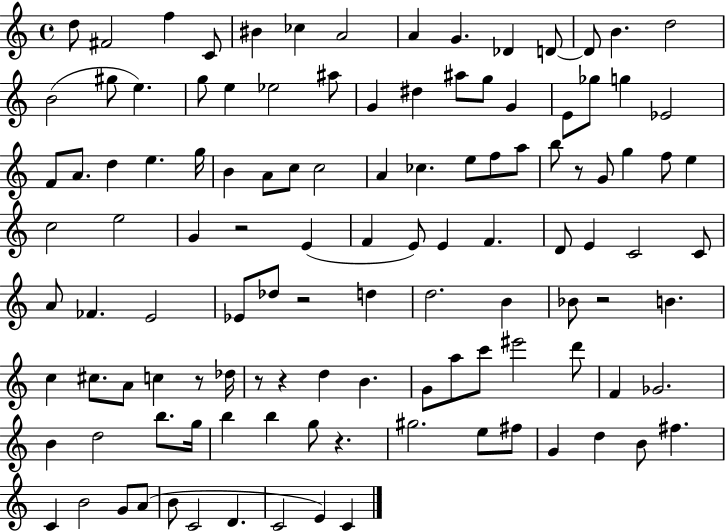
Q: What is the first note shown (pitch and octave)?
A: D5